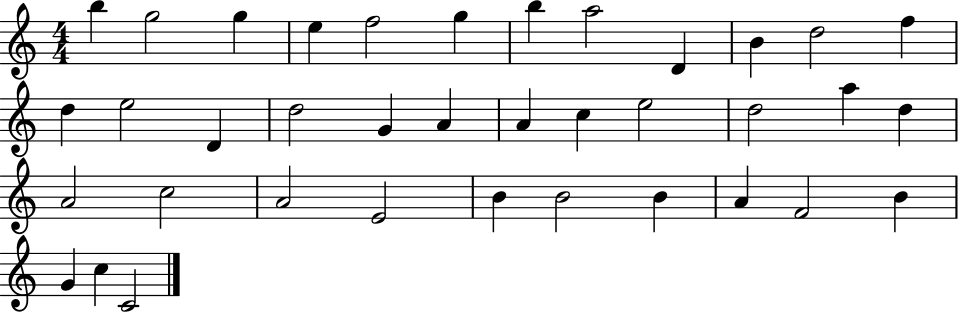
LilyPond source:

{
  \clef treble
  \numericTimeSignature
  \time 4/4
  \key c \major
  b''4 g''2 g''4 | e''4 f''2 g''4 | b''4 a''2 d'4 | b'4 d''2 f''4 | \break d''4 e''2 d'4 | d''2 g'4 a'4 | a'4 c''4 e''2 | d''2 a''4 d''4 | \break a'2 c''2 | a'2 e'2 | b'4 b'2 b'4 | a'4 f'2 b'4 | \break g'4 c''4 c'2 | \bar "|."
}